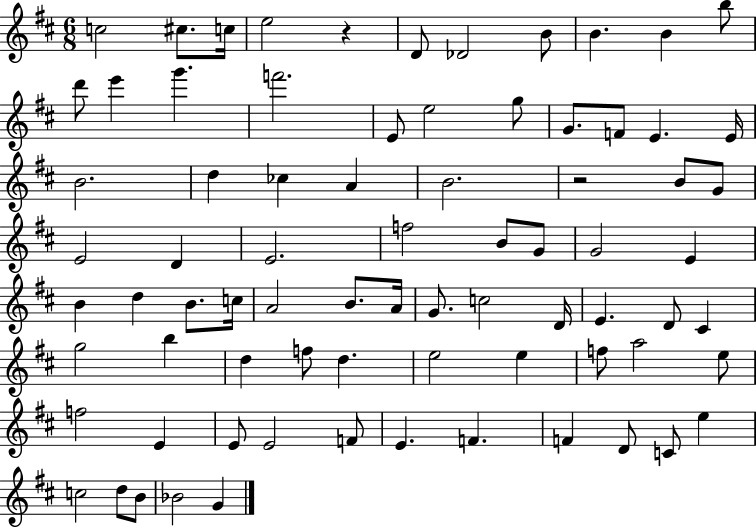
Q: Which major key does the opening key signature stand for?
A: D major